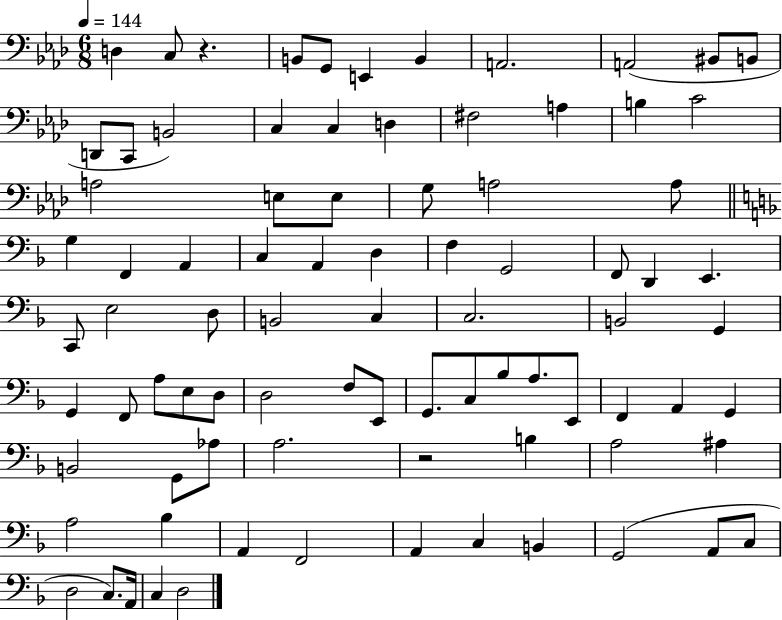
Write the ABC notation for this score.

X:1
T:
M:6/8
L:1/8
Q:1/4=144
K:Ab clef=bass
=D,2 C, z3 | =B,, G,, =E,,2 =B,,2 | =A,,6 | (=A,,4 ^B,, =B,, |
=D,, C,, =B,,4) | C,2 C,2 =D,2 | ^F,4 =A,2 | =B,2 C4 |
=A,4 =E, =E, | G, =A,4 =A, ||
K:F clef=bass
G,2 F,,2 A,,2 | C,2 A,,2 D,2 | F,2 G,,4 | F,, D,,2 E,,3 |
C,, E,4 D, | =B,,4 C,2 | C,6 | =B,,4 G,,2 |
G,,2 F,, A, E, D, | D,4 F, E,, | G,,3/2 C, B, A,3/2 E,, | F,,2 A,,2 G,,2 |
=B,,4 G,, _A, | A,6 | z4 =B,2 | A,4 ^A,2 |
A,4 B,2 | A,,2 F,,4 | A,,2 C,2 =B,,2 | (G,,4 A,, C, |
D,4 C,3/2) A,,/2 | C,2 D,4 |]